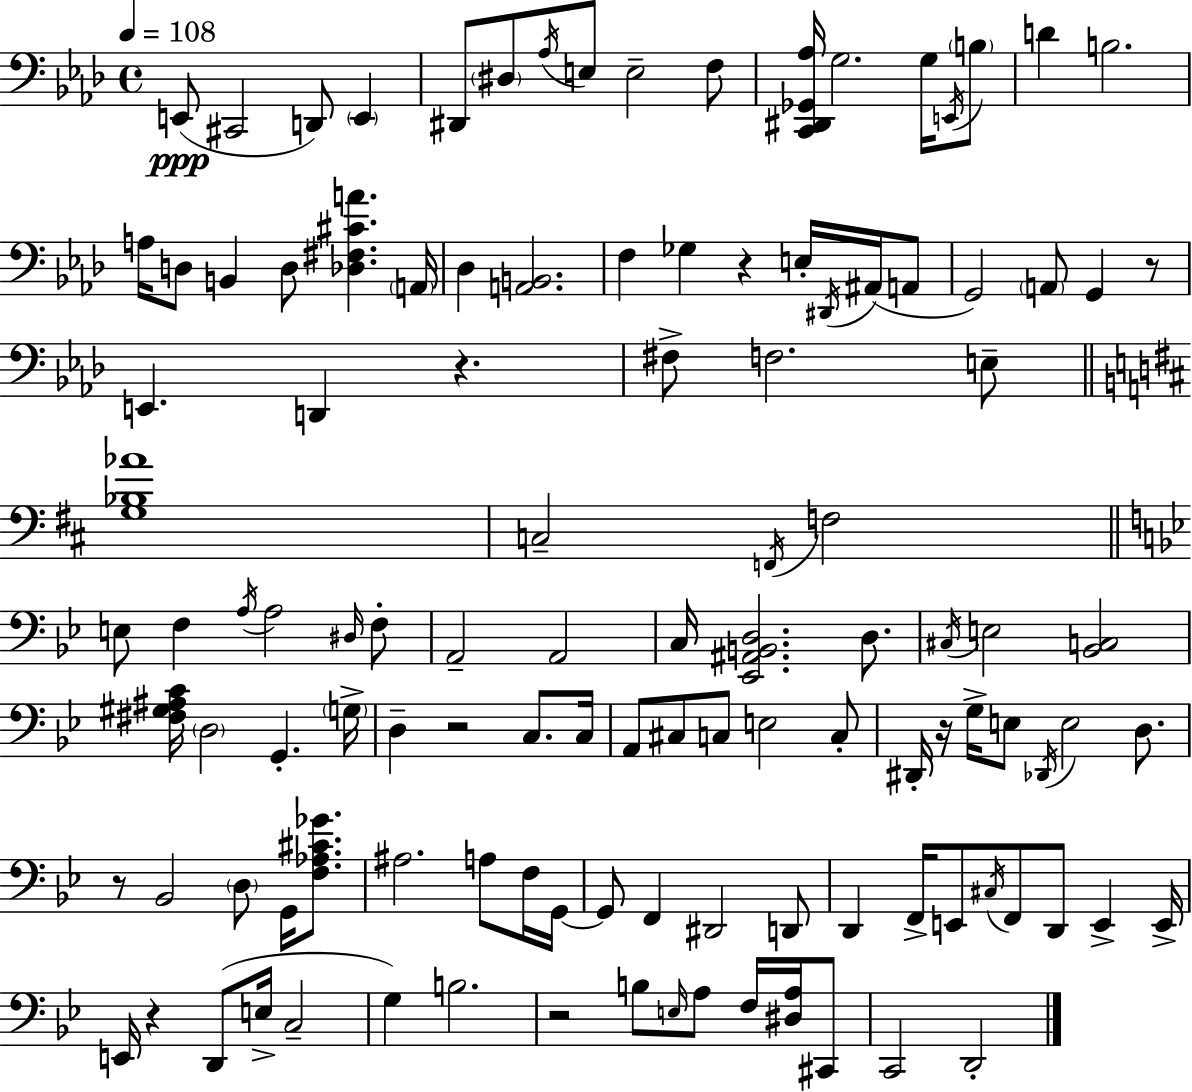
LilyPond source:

{
  \clef bass
  \time 4/4
  \defaultTimeSignature
  \key aes \major
  \tempo 4 = 108
  e,8(\ppp cis,2 d,8) \parenthesize e,4 | dis,8 \parenthesize dis8 \acciaccatura { aes16 } e8 e2-- f8 | <c, dis, ges, aes>16 g2. g16 \acciaccatura { e,16 } \parenthesize b8 | d'4 b2. | \break a16 d8 b,4 d8 <des fis cis' a'>4. \parenthesize a,16 | des4 <a, b,>2. | f4 ges4 r4 e16-. \acciaccatura { dis,16 }( ais,16 a,8 | g,2) \parenthesize a,8 g,4 r8 | \break e,4. d,4 r4. | fis8-> f2. e8-- | \bar "||" \break \key d \major <g bes aes'>1 | c2-- \acciaccatura { f,16 } f2 | \bar "||" \break \key bes \major e8 f4 \acciaccatura { a16 } a2 \grace { dis16 } f8-. | a,2-- a,2 | c16 <ees, ais, b, d>2. d8. | \acciaccatura { cis16 } e2 <bes, c>2 | \break <fis gis ais c'>16 \parenthesize d2 g,4.-. \parenthesize g16-> | d4-- r2 c8. c16 | a,8 cis8 c8 e2 c8-. | dis,16-. r16 g16-> e8 \acciaccatura { des,16 } e2 d8. | \break r8 bes,2 \parenthesize d8 g,16 <f aes cis' ges'>8. | ais2. a8 f16 g,16~ | g,8 f,4 dis,2 d,8 | d,4 f,16-> e,8 \acciaccatura { cis16 } f,8 d,8 e,4-> e,16-> | \break e,16 r4 d,8( e16-> c2-- | g4) b2. | r2 b8 \grace { e16 } a8 f16 <dis a>16 cis,8 | c,2 d,2-. | \break \bar "|."
}